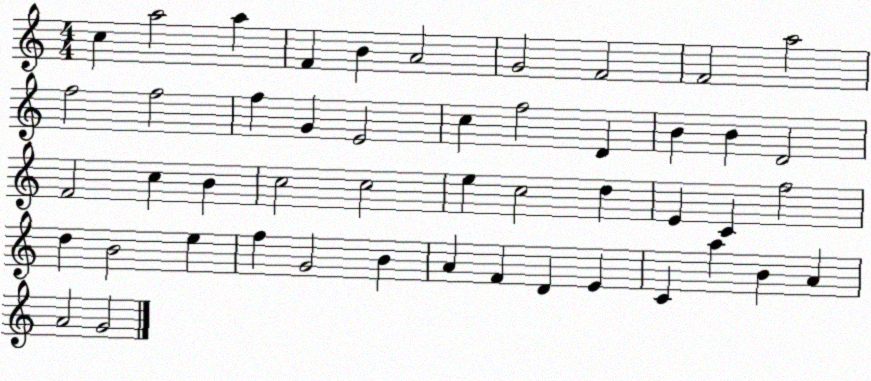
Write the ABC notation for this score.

X:1
T:
M:4/4
L:1/8
K:C
c2 a4 a2 | F2 B2 A4 | G4 F4 | F4 a4 |
f4 f4 | f2 G2 E4 | c2 f4 D2 | B2 B2 D4 |
F4 c2 B2 | c4 c4 | e2 c4 d2 | E2 C2 f4 |
d2 B4 e2 | f2 G4 B2 | A2 F2 D2 E2 | C2 a2 B2 A2 |
A4 G4 |]